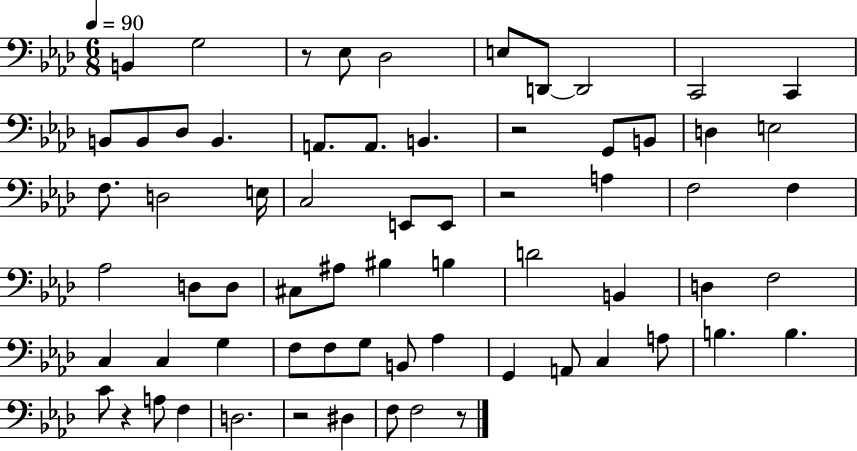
{
  \clef bass
  \numericTimeSignature
  \time 6/8
  \key aes \major
  \tempo 4 = 90
  b,4 g2 | r8 ees8 des2 | e8 d,8~ d,2 | c,2 c,4 | \break b,8 b,8 des8 b,4. | a,8. a,8. b,4. | r2 g,8 b,8 | d4 e2 | \break f8. d2 e16 | c2 e,8 e,8 | r2 a4 | f2 f4 | \break aes2 d8 d8 | cis8 ais8 bis4 b4 | d'2 b,4 | d4 f2 | \break c4 c4 g4 | f8 f8 g8 b,8 aes4 | g,4 a,8 c4 a8 | b4. b4. | \break c'8 r4 a8 f4 | d2. | r2 dis4 | f8 f2 r8 | \break \bar "|."
}